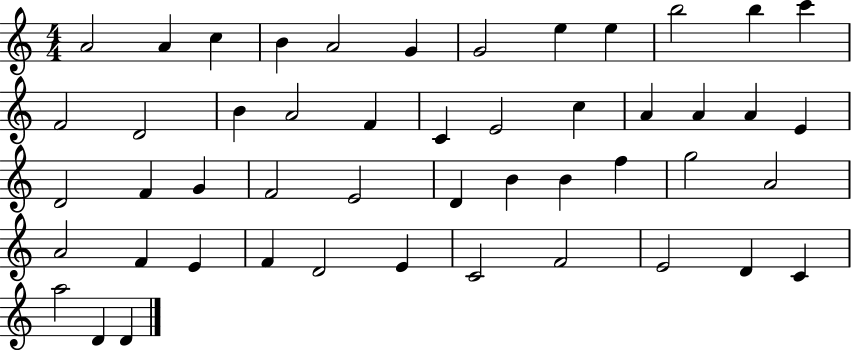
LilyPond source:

{
  \clef treble
  \numericTimeSignature
  \time 4/4
  \key c \major
  a'2 a'4 c''4 | b'4 a'2 g'4 | g'2 e''4 e''4 | b''2 b''4 c'''4 | \break f'2 d'2 | b'4 a'2 f'4 | c'4 e'2 c''4 | a'4 a'4 a'4 e'4 | \break d'2 f'4 g'4 | f'2 e'2 | d'4 b'4 b'4 f''4 | g''2 a'2 | \break a'2 f'4 e'4 | f'4 d'2 e'4 | c'2 f'2 | e'2 d'4 c'4 | \break a''2 d'4 d'4 | \bar "|."
}